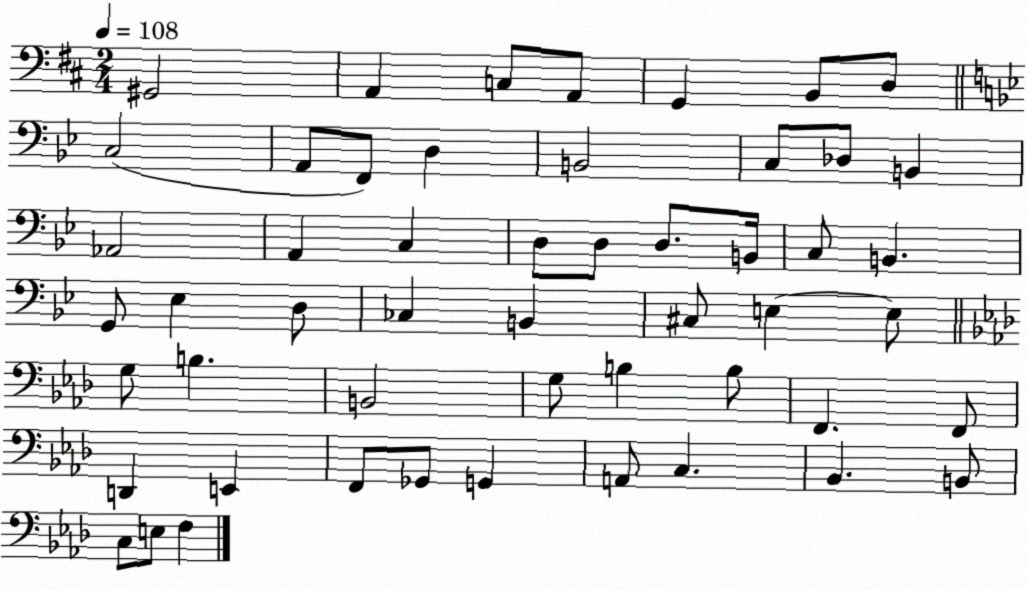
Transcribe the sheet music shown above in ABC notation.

X:1
T:
M:2/4
L:1/8
Q:1/4=108
K:D clef=bass
^G,,4 | A,,2 =C, A,, | G,,2 B,, D, ||
K:Bb clef=bass
(C,4 | A,, F,,) D,2 | =B,,4 | C, _D, =B,,2 |
_A,,4 | A,,2 C,2 | D, D, D,3/2 =B,,/2 | C, =B,,3 |
G,, E,2 D, | _C,2 =B,,2 | ^C, =E,2- =E, ||
K:Ab clef=bass
G, =B,3 | =B,,4 | G, =B,2 =B, | F,,3 F,, |
=D,,2 =E,,2 | F,, _G,, =G,,2 | =A,, C,3 | B,,3 =B,, |
C, =E, F,2 |]